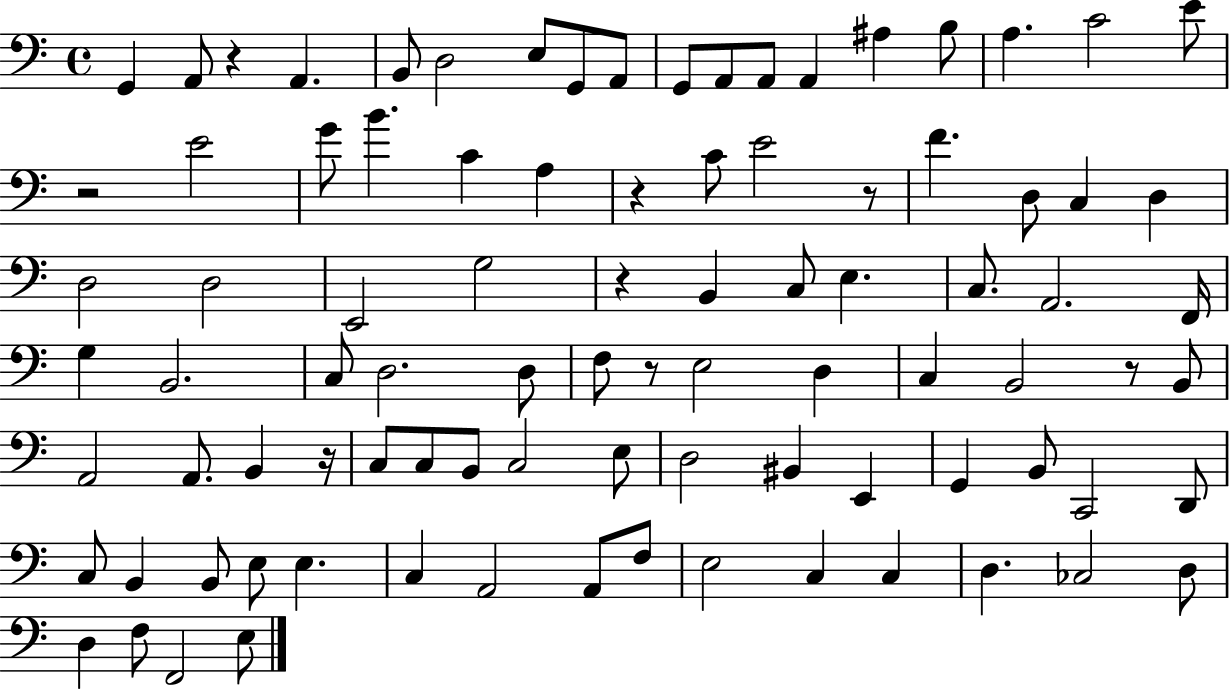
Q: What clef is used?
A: bass